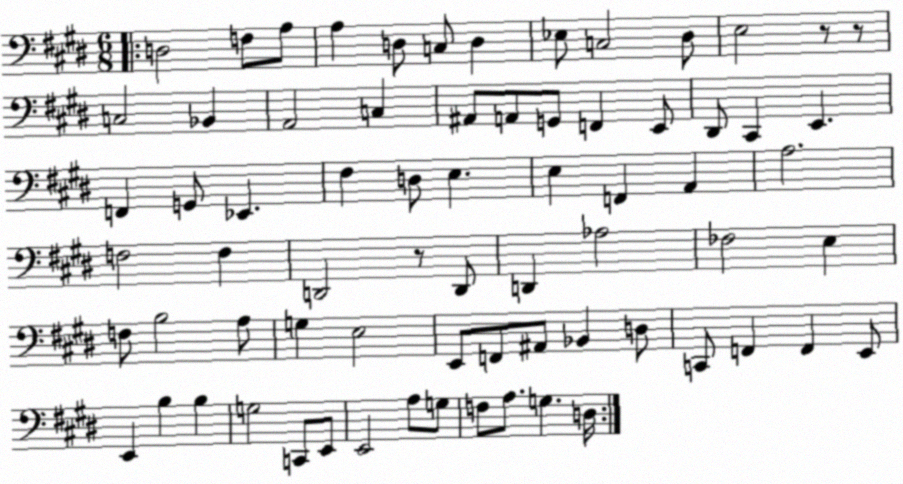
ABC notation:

X:1
T:
M:6/8
L:1/8
K:E clef=bass
|: =D,4 =F, A, | A,2 =D, =C, =D,2 | _E, =C,4 D, | E,4 z z |
=C,4 _B,,2 | A,,4 =C,2 | ^A,, =A,, =G,, =F,,2 E,, | D,, C,,2 E,,3 |
=F,,2 =G,, _E,,3 | F,2 =D, E,3 | E,2 =F,,2 A,,2 | A,6 |
=F,4 =F,2 | =D,,4 z =D,, | =D,,2 _A,4 | _F,4 E,2 |
=F, B,4 A, | =G,2 E,4 | E,, =F,, ^A,, _B,,2 =D, | =C,, =F,,2 =F,,2 E,, |
E,,2 B,2 B,2 | =G,4 =C,, E,, | E,,4 A, =G, | =F, A,3/2 =G,3 =D,/2 :|